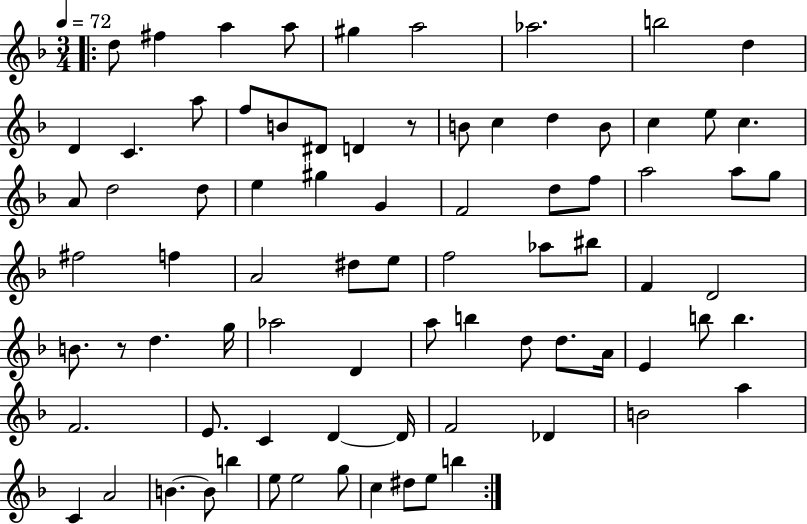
{
  \clef treble
  \numericTimeSignature
  \time 3/4
  \key f \major
  \tempo 4 = 72
  \repeat volta 2 { \bar ".|:" d''8 fis''4 a''4 a''8 | gis''4 a''2 | aes''2. | b''2 d''4 | \break d'4 c'4. a''8 | f''8 b'8 dis'8 d'4 r8 | b'8 c''4 d''4 b'8 | c''4 e''8 c''4. | \break a'8 d''2 d''8 | e''4 gis''4 g'4 | f'2 d''8 f''8 | a''2 a''8 g''8 | \break fis''2 f''4 | a'2 dis''8 e''8 | f''2 aes''8 bis''8 | f'4 d'2 | \break b'8. r8 d''4. g''16 | aes''2 d'4 | a''8 b''4 d''8 d''8. a'16 | e'4 b''8 b''4. | \break f'2. | e'8. c'4 d'4~ d'16 | f'2 des'4 | b'2 a''4 | \break c'4 a'2 | b'4.~ b'8 b''4 | e''8 e''2 g''8 | c''4 dis''8 e''8 b''4 | \break }
}